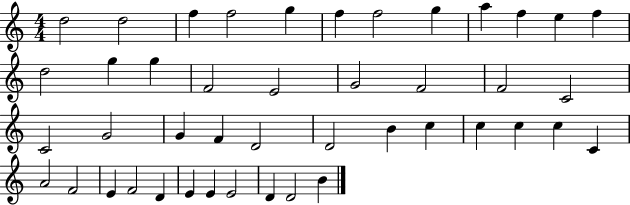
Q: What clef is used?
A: treble